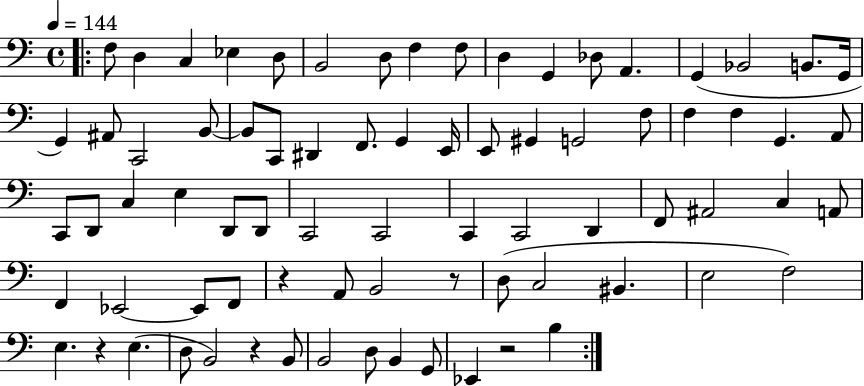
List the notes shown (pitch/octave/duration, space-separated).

F3/e D3/q C3/q Eb3/q D3/e B2/h D3/e F3/q F3/e D3/q G2/q Db3/e A2/q. G2/q Bb2/h B2/e. G2/s G2/q A#2/e C2/h B2/e B2/e C2/e D#2/q F2/e. G2/q E2/s E2/e G#2/q G2/h F3/e F3/q F3/q G2/q. A2/e C2/e D2/e C3/q E3/q D2/e D2/e C2/h C2/h C2/q C2/h D2/q F2/e A#2/h C3/q A2/e F2/q Eb2/h Eb2/e F2/e R/q A2/e B2/h R/e D3/e C3/h B#2/q. E3/h F3/h E3/q. R/q E3/q. D3/e B2/h R/q B2/e B2/h D3/e B2/q G2/e Eb2/q R/h B3/q